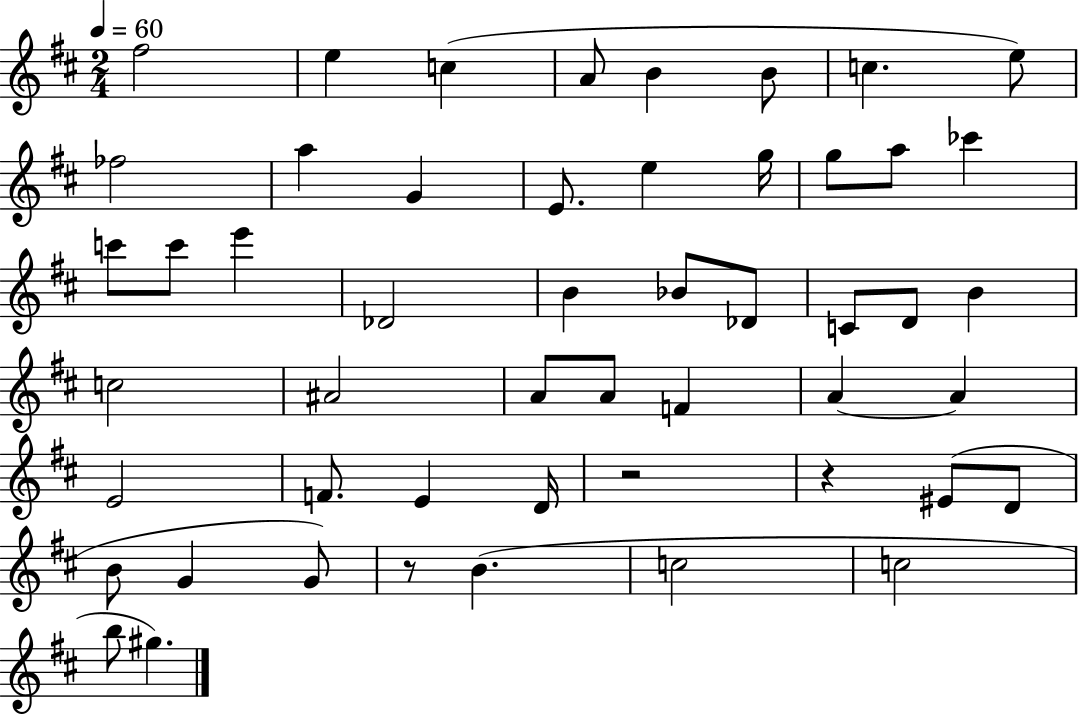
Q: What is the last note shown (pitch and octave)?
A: G#5